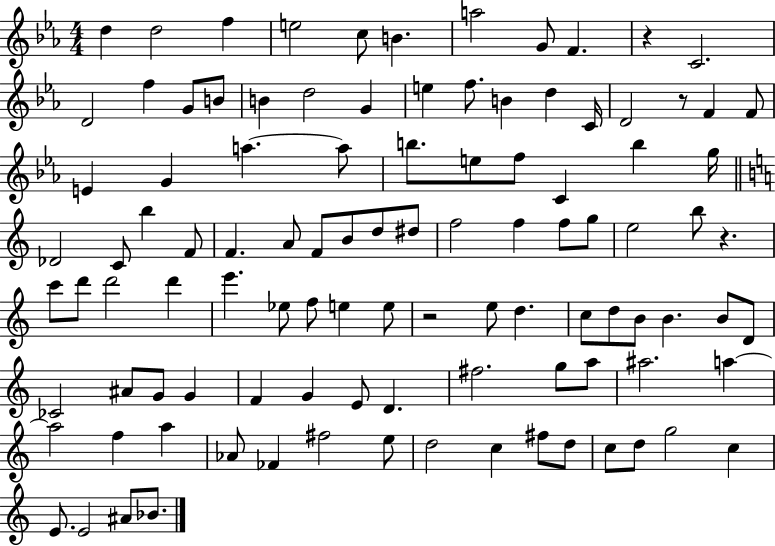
{
  \clef treble
  \numericTimeSignature
  \time 4/4
  \key ees \major
  d''4 d''2 f''4 | e''2 c''8 b'4. | a''2 g'8 f'4. | r4 c'2. | \break d'2 f''4 g'8 b'8 | b'4 d''2 g'4 | e''4 f''8. b'4 d''4 c'16 | d'2 r8 f'4 f'8 | \break e'4 g'4 a''4.~ a''8 | b''8. e''8 f''8 c'4 b''4 g''16 | \bar "||" \break \key a \minor des'2 c'8 b''4 f'8 | f'4. a'8 f'8 b'8 d''8 dis''8 | f''2 f''4 f''8 g''8 | e''2 b''8 r4. | \break c'''8 d'''8 d'''2 d'''4 | e'''4. ees''8 f''8 e''4 e''8 | r2 e''8 d''4. | c''8 d''8 b'8 b'4. b'8 d'8 | \break ces'2 ais'8 g'8 g'4 | f'4 g'4 e'8 d'4. | fis''2. g''8 a''8 | ais''2. a''4~ | \break a''2 f''4 a''4 | aes'8 fes'4 fis''2 e''8 | d''2 c''4 fis''8 d''8 | c''8 d''8 g''2 c''4 | \break e'8. e'2 ais'8 bes'8. | \bar "|."
}